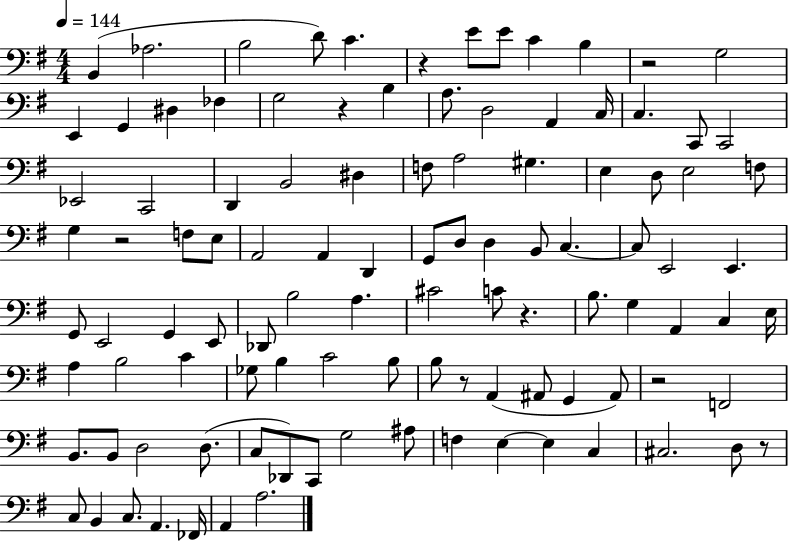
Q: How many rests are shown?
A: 8